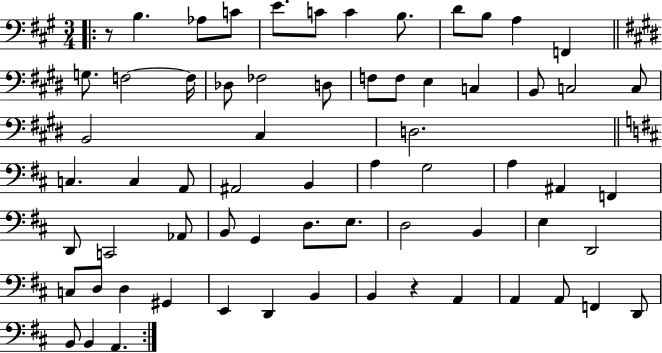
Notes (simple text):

R/e B3/q. Ab3/e C4/e E4/e. C4/e C4/q B3/e. D4/e B3/e A3/q F2/q G3/e. F3/h F3/s Db3/e Fb3/h D3/e F3/e F3/e E3/q C3/q B2/e C3/h C3/e B2/h C#3/q D3/h. C3/q. C3/q A2/e A#2/h B2/q A3/q G3/h A3/q A#2/q F2/q D2/e C2/h Ab2/e B2/e G2/q D3/e. E3/e. D3/h B2/q E3/q D2/h C3/e D3/e D3/q G#2/q E2/q D2/q B2/q B2/q R/q A2/q A2/q A2/e F2/q D2/e B2/e B2/q A2/q.